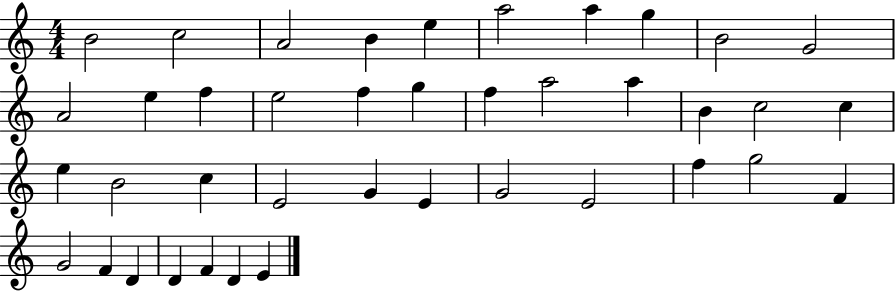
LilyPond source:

{
  \clef treble
  \numericTimeSignature
  \time 4/4
  \key c \major
  b'2 c''2 | a'2 b'4 e''4 | a''2 a''4 g''4 | b'2 g'2 | \break a'2 e''4 f''4 | e''2 f''4 g''4 | f''4 a''2 a''4 | b'4 c''2 c''4 | \break e''4 b'2 c''4 | e'2 g'4 e'4 | g'2 e'2 | f''4 g''2 f'4 | \break g'2 f'4 d'4 | d'4 f'4 d'4 e'4 | \bar "|."
}